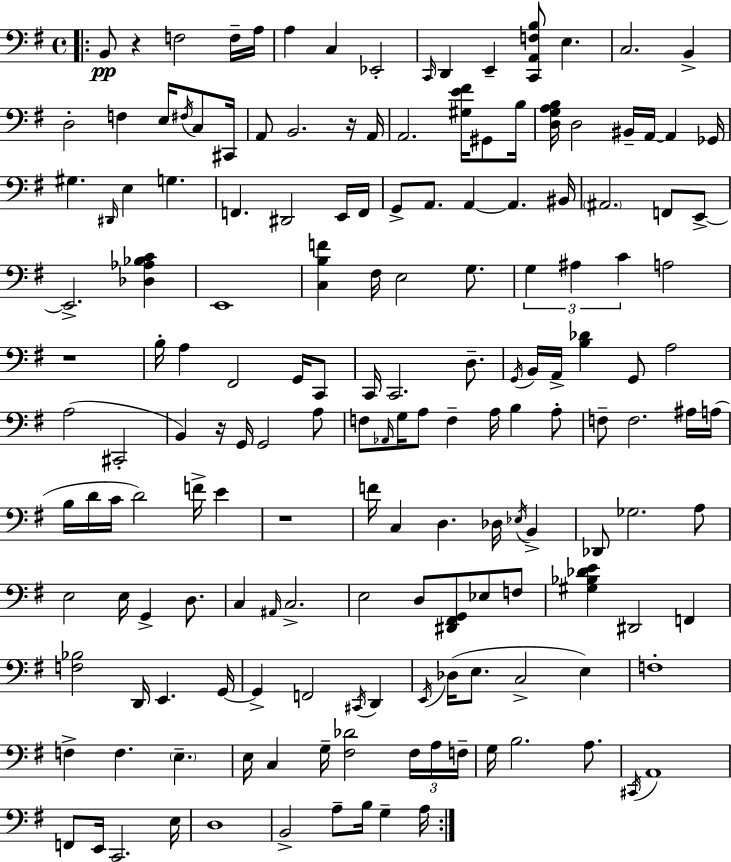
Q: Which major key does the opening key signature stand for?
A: G major